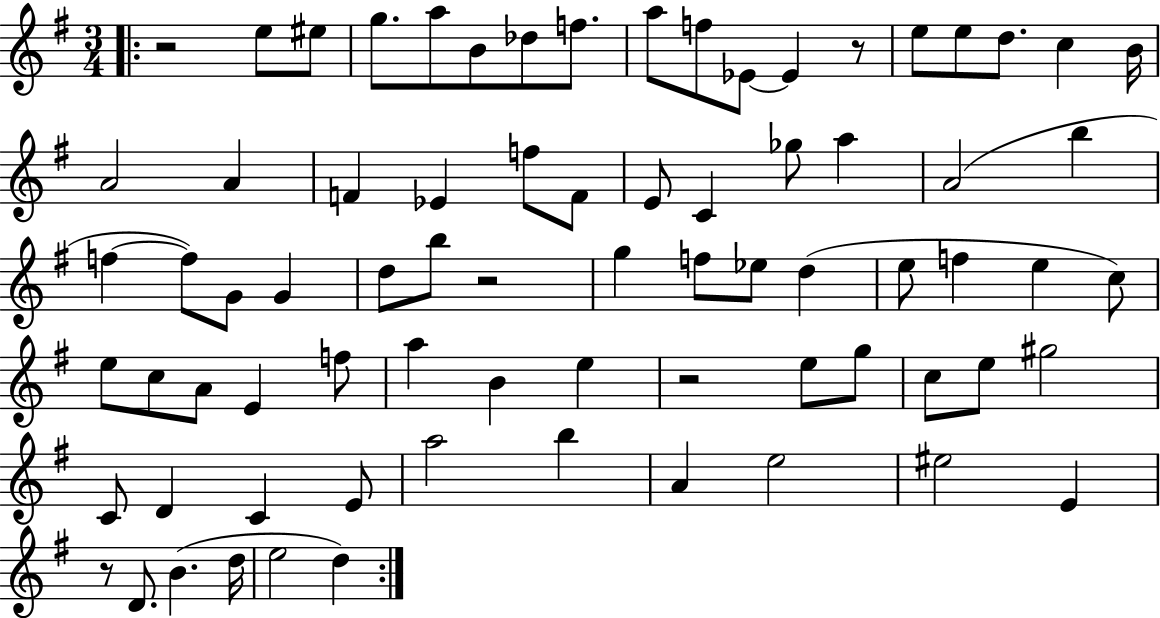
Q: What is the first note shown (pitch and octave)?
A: E5